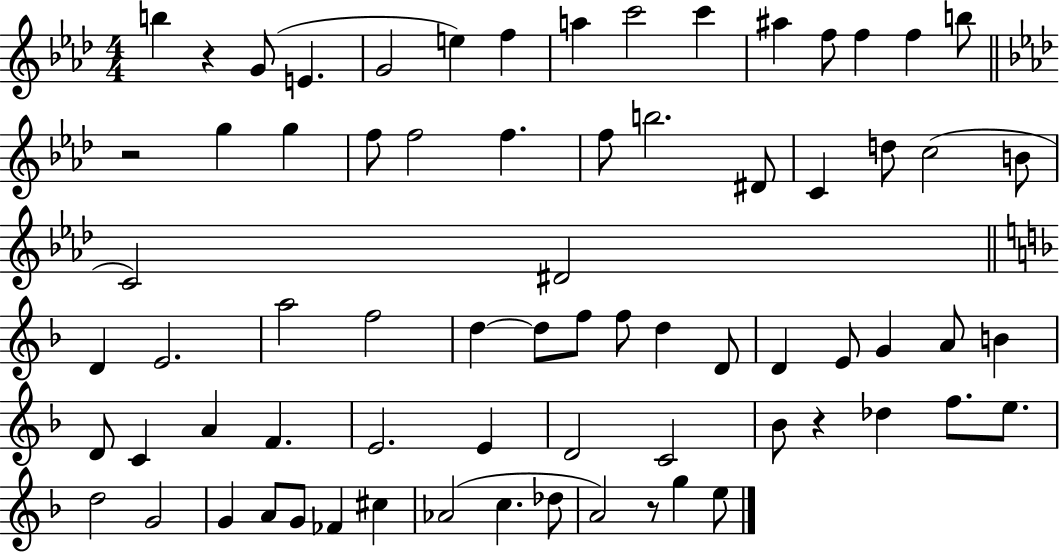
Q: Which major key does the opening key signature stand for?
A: Ab major